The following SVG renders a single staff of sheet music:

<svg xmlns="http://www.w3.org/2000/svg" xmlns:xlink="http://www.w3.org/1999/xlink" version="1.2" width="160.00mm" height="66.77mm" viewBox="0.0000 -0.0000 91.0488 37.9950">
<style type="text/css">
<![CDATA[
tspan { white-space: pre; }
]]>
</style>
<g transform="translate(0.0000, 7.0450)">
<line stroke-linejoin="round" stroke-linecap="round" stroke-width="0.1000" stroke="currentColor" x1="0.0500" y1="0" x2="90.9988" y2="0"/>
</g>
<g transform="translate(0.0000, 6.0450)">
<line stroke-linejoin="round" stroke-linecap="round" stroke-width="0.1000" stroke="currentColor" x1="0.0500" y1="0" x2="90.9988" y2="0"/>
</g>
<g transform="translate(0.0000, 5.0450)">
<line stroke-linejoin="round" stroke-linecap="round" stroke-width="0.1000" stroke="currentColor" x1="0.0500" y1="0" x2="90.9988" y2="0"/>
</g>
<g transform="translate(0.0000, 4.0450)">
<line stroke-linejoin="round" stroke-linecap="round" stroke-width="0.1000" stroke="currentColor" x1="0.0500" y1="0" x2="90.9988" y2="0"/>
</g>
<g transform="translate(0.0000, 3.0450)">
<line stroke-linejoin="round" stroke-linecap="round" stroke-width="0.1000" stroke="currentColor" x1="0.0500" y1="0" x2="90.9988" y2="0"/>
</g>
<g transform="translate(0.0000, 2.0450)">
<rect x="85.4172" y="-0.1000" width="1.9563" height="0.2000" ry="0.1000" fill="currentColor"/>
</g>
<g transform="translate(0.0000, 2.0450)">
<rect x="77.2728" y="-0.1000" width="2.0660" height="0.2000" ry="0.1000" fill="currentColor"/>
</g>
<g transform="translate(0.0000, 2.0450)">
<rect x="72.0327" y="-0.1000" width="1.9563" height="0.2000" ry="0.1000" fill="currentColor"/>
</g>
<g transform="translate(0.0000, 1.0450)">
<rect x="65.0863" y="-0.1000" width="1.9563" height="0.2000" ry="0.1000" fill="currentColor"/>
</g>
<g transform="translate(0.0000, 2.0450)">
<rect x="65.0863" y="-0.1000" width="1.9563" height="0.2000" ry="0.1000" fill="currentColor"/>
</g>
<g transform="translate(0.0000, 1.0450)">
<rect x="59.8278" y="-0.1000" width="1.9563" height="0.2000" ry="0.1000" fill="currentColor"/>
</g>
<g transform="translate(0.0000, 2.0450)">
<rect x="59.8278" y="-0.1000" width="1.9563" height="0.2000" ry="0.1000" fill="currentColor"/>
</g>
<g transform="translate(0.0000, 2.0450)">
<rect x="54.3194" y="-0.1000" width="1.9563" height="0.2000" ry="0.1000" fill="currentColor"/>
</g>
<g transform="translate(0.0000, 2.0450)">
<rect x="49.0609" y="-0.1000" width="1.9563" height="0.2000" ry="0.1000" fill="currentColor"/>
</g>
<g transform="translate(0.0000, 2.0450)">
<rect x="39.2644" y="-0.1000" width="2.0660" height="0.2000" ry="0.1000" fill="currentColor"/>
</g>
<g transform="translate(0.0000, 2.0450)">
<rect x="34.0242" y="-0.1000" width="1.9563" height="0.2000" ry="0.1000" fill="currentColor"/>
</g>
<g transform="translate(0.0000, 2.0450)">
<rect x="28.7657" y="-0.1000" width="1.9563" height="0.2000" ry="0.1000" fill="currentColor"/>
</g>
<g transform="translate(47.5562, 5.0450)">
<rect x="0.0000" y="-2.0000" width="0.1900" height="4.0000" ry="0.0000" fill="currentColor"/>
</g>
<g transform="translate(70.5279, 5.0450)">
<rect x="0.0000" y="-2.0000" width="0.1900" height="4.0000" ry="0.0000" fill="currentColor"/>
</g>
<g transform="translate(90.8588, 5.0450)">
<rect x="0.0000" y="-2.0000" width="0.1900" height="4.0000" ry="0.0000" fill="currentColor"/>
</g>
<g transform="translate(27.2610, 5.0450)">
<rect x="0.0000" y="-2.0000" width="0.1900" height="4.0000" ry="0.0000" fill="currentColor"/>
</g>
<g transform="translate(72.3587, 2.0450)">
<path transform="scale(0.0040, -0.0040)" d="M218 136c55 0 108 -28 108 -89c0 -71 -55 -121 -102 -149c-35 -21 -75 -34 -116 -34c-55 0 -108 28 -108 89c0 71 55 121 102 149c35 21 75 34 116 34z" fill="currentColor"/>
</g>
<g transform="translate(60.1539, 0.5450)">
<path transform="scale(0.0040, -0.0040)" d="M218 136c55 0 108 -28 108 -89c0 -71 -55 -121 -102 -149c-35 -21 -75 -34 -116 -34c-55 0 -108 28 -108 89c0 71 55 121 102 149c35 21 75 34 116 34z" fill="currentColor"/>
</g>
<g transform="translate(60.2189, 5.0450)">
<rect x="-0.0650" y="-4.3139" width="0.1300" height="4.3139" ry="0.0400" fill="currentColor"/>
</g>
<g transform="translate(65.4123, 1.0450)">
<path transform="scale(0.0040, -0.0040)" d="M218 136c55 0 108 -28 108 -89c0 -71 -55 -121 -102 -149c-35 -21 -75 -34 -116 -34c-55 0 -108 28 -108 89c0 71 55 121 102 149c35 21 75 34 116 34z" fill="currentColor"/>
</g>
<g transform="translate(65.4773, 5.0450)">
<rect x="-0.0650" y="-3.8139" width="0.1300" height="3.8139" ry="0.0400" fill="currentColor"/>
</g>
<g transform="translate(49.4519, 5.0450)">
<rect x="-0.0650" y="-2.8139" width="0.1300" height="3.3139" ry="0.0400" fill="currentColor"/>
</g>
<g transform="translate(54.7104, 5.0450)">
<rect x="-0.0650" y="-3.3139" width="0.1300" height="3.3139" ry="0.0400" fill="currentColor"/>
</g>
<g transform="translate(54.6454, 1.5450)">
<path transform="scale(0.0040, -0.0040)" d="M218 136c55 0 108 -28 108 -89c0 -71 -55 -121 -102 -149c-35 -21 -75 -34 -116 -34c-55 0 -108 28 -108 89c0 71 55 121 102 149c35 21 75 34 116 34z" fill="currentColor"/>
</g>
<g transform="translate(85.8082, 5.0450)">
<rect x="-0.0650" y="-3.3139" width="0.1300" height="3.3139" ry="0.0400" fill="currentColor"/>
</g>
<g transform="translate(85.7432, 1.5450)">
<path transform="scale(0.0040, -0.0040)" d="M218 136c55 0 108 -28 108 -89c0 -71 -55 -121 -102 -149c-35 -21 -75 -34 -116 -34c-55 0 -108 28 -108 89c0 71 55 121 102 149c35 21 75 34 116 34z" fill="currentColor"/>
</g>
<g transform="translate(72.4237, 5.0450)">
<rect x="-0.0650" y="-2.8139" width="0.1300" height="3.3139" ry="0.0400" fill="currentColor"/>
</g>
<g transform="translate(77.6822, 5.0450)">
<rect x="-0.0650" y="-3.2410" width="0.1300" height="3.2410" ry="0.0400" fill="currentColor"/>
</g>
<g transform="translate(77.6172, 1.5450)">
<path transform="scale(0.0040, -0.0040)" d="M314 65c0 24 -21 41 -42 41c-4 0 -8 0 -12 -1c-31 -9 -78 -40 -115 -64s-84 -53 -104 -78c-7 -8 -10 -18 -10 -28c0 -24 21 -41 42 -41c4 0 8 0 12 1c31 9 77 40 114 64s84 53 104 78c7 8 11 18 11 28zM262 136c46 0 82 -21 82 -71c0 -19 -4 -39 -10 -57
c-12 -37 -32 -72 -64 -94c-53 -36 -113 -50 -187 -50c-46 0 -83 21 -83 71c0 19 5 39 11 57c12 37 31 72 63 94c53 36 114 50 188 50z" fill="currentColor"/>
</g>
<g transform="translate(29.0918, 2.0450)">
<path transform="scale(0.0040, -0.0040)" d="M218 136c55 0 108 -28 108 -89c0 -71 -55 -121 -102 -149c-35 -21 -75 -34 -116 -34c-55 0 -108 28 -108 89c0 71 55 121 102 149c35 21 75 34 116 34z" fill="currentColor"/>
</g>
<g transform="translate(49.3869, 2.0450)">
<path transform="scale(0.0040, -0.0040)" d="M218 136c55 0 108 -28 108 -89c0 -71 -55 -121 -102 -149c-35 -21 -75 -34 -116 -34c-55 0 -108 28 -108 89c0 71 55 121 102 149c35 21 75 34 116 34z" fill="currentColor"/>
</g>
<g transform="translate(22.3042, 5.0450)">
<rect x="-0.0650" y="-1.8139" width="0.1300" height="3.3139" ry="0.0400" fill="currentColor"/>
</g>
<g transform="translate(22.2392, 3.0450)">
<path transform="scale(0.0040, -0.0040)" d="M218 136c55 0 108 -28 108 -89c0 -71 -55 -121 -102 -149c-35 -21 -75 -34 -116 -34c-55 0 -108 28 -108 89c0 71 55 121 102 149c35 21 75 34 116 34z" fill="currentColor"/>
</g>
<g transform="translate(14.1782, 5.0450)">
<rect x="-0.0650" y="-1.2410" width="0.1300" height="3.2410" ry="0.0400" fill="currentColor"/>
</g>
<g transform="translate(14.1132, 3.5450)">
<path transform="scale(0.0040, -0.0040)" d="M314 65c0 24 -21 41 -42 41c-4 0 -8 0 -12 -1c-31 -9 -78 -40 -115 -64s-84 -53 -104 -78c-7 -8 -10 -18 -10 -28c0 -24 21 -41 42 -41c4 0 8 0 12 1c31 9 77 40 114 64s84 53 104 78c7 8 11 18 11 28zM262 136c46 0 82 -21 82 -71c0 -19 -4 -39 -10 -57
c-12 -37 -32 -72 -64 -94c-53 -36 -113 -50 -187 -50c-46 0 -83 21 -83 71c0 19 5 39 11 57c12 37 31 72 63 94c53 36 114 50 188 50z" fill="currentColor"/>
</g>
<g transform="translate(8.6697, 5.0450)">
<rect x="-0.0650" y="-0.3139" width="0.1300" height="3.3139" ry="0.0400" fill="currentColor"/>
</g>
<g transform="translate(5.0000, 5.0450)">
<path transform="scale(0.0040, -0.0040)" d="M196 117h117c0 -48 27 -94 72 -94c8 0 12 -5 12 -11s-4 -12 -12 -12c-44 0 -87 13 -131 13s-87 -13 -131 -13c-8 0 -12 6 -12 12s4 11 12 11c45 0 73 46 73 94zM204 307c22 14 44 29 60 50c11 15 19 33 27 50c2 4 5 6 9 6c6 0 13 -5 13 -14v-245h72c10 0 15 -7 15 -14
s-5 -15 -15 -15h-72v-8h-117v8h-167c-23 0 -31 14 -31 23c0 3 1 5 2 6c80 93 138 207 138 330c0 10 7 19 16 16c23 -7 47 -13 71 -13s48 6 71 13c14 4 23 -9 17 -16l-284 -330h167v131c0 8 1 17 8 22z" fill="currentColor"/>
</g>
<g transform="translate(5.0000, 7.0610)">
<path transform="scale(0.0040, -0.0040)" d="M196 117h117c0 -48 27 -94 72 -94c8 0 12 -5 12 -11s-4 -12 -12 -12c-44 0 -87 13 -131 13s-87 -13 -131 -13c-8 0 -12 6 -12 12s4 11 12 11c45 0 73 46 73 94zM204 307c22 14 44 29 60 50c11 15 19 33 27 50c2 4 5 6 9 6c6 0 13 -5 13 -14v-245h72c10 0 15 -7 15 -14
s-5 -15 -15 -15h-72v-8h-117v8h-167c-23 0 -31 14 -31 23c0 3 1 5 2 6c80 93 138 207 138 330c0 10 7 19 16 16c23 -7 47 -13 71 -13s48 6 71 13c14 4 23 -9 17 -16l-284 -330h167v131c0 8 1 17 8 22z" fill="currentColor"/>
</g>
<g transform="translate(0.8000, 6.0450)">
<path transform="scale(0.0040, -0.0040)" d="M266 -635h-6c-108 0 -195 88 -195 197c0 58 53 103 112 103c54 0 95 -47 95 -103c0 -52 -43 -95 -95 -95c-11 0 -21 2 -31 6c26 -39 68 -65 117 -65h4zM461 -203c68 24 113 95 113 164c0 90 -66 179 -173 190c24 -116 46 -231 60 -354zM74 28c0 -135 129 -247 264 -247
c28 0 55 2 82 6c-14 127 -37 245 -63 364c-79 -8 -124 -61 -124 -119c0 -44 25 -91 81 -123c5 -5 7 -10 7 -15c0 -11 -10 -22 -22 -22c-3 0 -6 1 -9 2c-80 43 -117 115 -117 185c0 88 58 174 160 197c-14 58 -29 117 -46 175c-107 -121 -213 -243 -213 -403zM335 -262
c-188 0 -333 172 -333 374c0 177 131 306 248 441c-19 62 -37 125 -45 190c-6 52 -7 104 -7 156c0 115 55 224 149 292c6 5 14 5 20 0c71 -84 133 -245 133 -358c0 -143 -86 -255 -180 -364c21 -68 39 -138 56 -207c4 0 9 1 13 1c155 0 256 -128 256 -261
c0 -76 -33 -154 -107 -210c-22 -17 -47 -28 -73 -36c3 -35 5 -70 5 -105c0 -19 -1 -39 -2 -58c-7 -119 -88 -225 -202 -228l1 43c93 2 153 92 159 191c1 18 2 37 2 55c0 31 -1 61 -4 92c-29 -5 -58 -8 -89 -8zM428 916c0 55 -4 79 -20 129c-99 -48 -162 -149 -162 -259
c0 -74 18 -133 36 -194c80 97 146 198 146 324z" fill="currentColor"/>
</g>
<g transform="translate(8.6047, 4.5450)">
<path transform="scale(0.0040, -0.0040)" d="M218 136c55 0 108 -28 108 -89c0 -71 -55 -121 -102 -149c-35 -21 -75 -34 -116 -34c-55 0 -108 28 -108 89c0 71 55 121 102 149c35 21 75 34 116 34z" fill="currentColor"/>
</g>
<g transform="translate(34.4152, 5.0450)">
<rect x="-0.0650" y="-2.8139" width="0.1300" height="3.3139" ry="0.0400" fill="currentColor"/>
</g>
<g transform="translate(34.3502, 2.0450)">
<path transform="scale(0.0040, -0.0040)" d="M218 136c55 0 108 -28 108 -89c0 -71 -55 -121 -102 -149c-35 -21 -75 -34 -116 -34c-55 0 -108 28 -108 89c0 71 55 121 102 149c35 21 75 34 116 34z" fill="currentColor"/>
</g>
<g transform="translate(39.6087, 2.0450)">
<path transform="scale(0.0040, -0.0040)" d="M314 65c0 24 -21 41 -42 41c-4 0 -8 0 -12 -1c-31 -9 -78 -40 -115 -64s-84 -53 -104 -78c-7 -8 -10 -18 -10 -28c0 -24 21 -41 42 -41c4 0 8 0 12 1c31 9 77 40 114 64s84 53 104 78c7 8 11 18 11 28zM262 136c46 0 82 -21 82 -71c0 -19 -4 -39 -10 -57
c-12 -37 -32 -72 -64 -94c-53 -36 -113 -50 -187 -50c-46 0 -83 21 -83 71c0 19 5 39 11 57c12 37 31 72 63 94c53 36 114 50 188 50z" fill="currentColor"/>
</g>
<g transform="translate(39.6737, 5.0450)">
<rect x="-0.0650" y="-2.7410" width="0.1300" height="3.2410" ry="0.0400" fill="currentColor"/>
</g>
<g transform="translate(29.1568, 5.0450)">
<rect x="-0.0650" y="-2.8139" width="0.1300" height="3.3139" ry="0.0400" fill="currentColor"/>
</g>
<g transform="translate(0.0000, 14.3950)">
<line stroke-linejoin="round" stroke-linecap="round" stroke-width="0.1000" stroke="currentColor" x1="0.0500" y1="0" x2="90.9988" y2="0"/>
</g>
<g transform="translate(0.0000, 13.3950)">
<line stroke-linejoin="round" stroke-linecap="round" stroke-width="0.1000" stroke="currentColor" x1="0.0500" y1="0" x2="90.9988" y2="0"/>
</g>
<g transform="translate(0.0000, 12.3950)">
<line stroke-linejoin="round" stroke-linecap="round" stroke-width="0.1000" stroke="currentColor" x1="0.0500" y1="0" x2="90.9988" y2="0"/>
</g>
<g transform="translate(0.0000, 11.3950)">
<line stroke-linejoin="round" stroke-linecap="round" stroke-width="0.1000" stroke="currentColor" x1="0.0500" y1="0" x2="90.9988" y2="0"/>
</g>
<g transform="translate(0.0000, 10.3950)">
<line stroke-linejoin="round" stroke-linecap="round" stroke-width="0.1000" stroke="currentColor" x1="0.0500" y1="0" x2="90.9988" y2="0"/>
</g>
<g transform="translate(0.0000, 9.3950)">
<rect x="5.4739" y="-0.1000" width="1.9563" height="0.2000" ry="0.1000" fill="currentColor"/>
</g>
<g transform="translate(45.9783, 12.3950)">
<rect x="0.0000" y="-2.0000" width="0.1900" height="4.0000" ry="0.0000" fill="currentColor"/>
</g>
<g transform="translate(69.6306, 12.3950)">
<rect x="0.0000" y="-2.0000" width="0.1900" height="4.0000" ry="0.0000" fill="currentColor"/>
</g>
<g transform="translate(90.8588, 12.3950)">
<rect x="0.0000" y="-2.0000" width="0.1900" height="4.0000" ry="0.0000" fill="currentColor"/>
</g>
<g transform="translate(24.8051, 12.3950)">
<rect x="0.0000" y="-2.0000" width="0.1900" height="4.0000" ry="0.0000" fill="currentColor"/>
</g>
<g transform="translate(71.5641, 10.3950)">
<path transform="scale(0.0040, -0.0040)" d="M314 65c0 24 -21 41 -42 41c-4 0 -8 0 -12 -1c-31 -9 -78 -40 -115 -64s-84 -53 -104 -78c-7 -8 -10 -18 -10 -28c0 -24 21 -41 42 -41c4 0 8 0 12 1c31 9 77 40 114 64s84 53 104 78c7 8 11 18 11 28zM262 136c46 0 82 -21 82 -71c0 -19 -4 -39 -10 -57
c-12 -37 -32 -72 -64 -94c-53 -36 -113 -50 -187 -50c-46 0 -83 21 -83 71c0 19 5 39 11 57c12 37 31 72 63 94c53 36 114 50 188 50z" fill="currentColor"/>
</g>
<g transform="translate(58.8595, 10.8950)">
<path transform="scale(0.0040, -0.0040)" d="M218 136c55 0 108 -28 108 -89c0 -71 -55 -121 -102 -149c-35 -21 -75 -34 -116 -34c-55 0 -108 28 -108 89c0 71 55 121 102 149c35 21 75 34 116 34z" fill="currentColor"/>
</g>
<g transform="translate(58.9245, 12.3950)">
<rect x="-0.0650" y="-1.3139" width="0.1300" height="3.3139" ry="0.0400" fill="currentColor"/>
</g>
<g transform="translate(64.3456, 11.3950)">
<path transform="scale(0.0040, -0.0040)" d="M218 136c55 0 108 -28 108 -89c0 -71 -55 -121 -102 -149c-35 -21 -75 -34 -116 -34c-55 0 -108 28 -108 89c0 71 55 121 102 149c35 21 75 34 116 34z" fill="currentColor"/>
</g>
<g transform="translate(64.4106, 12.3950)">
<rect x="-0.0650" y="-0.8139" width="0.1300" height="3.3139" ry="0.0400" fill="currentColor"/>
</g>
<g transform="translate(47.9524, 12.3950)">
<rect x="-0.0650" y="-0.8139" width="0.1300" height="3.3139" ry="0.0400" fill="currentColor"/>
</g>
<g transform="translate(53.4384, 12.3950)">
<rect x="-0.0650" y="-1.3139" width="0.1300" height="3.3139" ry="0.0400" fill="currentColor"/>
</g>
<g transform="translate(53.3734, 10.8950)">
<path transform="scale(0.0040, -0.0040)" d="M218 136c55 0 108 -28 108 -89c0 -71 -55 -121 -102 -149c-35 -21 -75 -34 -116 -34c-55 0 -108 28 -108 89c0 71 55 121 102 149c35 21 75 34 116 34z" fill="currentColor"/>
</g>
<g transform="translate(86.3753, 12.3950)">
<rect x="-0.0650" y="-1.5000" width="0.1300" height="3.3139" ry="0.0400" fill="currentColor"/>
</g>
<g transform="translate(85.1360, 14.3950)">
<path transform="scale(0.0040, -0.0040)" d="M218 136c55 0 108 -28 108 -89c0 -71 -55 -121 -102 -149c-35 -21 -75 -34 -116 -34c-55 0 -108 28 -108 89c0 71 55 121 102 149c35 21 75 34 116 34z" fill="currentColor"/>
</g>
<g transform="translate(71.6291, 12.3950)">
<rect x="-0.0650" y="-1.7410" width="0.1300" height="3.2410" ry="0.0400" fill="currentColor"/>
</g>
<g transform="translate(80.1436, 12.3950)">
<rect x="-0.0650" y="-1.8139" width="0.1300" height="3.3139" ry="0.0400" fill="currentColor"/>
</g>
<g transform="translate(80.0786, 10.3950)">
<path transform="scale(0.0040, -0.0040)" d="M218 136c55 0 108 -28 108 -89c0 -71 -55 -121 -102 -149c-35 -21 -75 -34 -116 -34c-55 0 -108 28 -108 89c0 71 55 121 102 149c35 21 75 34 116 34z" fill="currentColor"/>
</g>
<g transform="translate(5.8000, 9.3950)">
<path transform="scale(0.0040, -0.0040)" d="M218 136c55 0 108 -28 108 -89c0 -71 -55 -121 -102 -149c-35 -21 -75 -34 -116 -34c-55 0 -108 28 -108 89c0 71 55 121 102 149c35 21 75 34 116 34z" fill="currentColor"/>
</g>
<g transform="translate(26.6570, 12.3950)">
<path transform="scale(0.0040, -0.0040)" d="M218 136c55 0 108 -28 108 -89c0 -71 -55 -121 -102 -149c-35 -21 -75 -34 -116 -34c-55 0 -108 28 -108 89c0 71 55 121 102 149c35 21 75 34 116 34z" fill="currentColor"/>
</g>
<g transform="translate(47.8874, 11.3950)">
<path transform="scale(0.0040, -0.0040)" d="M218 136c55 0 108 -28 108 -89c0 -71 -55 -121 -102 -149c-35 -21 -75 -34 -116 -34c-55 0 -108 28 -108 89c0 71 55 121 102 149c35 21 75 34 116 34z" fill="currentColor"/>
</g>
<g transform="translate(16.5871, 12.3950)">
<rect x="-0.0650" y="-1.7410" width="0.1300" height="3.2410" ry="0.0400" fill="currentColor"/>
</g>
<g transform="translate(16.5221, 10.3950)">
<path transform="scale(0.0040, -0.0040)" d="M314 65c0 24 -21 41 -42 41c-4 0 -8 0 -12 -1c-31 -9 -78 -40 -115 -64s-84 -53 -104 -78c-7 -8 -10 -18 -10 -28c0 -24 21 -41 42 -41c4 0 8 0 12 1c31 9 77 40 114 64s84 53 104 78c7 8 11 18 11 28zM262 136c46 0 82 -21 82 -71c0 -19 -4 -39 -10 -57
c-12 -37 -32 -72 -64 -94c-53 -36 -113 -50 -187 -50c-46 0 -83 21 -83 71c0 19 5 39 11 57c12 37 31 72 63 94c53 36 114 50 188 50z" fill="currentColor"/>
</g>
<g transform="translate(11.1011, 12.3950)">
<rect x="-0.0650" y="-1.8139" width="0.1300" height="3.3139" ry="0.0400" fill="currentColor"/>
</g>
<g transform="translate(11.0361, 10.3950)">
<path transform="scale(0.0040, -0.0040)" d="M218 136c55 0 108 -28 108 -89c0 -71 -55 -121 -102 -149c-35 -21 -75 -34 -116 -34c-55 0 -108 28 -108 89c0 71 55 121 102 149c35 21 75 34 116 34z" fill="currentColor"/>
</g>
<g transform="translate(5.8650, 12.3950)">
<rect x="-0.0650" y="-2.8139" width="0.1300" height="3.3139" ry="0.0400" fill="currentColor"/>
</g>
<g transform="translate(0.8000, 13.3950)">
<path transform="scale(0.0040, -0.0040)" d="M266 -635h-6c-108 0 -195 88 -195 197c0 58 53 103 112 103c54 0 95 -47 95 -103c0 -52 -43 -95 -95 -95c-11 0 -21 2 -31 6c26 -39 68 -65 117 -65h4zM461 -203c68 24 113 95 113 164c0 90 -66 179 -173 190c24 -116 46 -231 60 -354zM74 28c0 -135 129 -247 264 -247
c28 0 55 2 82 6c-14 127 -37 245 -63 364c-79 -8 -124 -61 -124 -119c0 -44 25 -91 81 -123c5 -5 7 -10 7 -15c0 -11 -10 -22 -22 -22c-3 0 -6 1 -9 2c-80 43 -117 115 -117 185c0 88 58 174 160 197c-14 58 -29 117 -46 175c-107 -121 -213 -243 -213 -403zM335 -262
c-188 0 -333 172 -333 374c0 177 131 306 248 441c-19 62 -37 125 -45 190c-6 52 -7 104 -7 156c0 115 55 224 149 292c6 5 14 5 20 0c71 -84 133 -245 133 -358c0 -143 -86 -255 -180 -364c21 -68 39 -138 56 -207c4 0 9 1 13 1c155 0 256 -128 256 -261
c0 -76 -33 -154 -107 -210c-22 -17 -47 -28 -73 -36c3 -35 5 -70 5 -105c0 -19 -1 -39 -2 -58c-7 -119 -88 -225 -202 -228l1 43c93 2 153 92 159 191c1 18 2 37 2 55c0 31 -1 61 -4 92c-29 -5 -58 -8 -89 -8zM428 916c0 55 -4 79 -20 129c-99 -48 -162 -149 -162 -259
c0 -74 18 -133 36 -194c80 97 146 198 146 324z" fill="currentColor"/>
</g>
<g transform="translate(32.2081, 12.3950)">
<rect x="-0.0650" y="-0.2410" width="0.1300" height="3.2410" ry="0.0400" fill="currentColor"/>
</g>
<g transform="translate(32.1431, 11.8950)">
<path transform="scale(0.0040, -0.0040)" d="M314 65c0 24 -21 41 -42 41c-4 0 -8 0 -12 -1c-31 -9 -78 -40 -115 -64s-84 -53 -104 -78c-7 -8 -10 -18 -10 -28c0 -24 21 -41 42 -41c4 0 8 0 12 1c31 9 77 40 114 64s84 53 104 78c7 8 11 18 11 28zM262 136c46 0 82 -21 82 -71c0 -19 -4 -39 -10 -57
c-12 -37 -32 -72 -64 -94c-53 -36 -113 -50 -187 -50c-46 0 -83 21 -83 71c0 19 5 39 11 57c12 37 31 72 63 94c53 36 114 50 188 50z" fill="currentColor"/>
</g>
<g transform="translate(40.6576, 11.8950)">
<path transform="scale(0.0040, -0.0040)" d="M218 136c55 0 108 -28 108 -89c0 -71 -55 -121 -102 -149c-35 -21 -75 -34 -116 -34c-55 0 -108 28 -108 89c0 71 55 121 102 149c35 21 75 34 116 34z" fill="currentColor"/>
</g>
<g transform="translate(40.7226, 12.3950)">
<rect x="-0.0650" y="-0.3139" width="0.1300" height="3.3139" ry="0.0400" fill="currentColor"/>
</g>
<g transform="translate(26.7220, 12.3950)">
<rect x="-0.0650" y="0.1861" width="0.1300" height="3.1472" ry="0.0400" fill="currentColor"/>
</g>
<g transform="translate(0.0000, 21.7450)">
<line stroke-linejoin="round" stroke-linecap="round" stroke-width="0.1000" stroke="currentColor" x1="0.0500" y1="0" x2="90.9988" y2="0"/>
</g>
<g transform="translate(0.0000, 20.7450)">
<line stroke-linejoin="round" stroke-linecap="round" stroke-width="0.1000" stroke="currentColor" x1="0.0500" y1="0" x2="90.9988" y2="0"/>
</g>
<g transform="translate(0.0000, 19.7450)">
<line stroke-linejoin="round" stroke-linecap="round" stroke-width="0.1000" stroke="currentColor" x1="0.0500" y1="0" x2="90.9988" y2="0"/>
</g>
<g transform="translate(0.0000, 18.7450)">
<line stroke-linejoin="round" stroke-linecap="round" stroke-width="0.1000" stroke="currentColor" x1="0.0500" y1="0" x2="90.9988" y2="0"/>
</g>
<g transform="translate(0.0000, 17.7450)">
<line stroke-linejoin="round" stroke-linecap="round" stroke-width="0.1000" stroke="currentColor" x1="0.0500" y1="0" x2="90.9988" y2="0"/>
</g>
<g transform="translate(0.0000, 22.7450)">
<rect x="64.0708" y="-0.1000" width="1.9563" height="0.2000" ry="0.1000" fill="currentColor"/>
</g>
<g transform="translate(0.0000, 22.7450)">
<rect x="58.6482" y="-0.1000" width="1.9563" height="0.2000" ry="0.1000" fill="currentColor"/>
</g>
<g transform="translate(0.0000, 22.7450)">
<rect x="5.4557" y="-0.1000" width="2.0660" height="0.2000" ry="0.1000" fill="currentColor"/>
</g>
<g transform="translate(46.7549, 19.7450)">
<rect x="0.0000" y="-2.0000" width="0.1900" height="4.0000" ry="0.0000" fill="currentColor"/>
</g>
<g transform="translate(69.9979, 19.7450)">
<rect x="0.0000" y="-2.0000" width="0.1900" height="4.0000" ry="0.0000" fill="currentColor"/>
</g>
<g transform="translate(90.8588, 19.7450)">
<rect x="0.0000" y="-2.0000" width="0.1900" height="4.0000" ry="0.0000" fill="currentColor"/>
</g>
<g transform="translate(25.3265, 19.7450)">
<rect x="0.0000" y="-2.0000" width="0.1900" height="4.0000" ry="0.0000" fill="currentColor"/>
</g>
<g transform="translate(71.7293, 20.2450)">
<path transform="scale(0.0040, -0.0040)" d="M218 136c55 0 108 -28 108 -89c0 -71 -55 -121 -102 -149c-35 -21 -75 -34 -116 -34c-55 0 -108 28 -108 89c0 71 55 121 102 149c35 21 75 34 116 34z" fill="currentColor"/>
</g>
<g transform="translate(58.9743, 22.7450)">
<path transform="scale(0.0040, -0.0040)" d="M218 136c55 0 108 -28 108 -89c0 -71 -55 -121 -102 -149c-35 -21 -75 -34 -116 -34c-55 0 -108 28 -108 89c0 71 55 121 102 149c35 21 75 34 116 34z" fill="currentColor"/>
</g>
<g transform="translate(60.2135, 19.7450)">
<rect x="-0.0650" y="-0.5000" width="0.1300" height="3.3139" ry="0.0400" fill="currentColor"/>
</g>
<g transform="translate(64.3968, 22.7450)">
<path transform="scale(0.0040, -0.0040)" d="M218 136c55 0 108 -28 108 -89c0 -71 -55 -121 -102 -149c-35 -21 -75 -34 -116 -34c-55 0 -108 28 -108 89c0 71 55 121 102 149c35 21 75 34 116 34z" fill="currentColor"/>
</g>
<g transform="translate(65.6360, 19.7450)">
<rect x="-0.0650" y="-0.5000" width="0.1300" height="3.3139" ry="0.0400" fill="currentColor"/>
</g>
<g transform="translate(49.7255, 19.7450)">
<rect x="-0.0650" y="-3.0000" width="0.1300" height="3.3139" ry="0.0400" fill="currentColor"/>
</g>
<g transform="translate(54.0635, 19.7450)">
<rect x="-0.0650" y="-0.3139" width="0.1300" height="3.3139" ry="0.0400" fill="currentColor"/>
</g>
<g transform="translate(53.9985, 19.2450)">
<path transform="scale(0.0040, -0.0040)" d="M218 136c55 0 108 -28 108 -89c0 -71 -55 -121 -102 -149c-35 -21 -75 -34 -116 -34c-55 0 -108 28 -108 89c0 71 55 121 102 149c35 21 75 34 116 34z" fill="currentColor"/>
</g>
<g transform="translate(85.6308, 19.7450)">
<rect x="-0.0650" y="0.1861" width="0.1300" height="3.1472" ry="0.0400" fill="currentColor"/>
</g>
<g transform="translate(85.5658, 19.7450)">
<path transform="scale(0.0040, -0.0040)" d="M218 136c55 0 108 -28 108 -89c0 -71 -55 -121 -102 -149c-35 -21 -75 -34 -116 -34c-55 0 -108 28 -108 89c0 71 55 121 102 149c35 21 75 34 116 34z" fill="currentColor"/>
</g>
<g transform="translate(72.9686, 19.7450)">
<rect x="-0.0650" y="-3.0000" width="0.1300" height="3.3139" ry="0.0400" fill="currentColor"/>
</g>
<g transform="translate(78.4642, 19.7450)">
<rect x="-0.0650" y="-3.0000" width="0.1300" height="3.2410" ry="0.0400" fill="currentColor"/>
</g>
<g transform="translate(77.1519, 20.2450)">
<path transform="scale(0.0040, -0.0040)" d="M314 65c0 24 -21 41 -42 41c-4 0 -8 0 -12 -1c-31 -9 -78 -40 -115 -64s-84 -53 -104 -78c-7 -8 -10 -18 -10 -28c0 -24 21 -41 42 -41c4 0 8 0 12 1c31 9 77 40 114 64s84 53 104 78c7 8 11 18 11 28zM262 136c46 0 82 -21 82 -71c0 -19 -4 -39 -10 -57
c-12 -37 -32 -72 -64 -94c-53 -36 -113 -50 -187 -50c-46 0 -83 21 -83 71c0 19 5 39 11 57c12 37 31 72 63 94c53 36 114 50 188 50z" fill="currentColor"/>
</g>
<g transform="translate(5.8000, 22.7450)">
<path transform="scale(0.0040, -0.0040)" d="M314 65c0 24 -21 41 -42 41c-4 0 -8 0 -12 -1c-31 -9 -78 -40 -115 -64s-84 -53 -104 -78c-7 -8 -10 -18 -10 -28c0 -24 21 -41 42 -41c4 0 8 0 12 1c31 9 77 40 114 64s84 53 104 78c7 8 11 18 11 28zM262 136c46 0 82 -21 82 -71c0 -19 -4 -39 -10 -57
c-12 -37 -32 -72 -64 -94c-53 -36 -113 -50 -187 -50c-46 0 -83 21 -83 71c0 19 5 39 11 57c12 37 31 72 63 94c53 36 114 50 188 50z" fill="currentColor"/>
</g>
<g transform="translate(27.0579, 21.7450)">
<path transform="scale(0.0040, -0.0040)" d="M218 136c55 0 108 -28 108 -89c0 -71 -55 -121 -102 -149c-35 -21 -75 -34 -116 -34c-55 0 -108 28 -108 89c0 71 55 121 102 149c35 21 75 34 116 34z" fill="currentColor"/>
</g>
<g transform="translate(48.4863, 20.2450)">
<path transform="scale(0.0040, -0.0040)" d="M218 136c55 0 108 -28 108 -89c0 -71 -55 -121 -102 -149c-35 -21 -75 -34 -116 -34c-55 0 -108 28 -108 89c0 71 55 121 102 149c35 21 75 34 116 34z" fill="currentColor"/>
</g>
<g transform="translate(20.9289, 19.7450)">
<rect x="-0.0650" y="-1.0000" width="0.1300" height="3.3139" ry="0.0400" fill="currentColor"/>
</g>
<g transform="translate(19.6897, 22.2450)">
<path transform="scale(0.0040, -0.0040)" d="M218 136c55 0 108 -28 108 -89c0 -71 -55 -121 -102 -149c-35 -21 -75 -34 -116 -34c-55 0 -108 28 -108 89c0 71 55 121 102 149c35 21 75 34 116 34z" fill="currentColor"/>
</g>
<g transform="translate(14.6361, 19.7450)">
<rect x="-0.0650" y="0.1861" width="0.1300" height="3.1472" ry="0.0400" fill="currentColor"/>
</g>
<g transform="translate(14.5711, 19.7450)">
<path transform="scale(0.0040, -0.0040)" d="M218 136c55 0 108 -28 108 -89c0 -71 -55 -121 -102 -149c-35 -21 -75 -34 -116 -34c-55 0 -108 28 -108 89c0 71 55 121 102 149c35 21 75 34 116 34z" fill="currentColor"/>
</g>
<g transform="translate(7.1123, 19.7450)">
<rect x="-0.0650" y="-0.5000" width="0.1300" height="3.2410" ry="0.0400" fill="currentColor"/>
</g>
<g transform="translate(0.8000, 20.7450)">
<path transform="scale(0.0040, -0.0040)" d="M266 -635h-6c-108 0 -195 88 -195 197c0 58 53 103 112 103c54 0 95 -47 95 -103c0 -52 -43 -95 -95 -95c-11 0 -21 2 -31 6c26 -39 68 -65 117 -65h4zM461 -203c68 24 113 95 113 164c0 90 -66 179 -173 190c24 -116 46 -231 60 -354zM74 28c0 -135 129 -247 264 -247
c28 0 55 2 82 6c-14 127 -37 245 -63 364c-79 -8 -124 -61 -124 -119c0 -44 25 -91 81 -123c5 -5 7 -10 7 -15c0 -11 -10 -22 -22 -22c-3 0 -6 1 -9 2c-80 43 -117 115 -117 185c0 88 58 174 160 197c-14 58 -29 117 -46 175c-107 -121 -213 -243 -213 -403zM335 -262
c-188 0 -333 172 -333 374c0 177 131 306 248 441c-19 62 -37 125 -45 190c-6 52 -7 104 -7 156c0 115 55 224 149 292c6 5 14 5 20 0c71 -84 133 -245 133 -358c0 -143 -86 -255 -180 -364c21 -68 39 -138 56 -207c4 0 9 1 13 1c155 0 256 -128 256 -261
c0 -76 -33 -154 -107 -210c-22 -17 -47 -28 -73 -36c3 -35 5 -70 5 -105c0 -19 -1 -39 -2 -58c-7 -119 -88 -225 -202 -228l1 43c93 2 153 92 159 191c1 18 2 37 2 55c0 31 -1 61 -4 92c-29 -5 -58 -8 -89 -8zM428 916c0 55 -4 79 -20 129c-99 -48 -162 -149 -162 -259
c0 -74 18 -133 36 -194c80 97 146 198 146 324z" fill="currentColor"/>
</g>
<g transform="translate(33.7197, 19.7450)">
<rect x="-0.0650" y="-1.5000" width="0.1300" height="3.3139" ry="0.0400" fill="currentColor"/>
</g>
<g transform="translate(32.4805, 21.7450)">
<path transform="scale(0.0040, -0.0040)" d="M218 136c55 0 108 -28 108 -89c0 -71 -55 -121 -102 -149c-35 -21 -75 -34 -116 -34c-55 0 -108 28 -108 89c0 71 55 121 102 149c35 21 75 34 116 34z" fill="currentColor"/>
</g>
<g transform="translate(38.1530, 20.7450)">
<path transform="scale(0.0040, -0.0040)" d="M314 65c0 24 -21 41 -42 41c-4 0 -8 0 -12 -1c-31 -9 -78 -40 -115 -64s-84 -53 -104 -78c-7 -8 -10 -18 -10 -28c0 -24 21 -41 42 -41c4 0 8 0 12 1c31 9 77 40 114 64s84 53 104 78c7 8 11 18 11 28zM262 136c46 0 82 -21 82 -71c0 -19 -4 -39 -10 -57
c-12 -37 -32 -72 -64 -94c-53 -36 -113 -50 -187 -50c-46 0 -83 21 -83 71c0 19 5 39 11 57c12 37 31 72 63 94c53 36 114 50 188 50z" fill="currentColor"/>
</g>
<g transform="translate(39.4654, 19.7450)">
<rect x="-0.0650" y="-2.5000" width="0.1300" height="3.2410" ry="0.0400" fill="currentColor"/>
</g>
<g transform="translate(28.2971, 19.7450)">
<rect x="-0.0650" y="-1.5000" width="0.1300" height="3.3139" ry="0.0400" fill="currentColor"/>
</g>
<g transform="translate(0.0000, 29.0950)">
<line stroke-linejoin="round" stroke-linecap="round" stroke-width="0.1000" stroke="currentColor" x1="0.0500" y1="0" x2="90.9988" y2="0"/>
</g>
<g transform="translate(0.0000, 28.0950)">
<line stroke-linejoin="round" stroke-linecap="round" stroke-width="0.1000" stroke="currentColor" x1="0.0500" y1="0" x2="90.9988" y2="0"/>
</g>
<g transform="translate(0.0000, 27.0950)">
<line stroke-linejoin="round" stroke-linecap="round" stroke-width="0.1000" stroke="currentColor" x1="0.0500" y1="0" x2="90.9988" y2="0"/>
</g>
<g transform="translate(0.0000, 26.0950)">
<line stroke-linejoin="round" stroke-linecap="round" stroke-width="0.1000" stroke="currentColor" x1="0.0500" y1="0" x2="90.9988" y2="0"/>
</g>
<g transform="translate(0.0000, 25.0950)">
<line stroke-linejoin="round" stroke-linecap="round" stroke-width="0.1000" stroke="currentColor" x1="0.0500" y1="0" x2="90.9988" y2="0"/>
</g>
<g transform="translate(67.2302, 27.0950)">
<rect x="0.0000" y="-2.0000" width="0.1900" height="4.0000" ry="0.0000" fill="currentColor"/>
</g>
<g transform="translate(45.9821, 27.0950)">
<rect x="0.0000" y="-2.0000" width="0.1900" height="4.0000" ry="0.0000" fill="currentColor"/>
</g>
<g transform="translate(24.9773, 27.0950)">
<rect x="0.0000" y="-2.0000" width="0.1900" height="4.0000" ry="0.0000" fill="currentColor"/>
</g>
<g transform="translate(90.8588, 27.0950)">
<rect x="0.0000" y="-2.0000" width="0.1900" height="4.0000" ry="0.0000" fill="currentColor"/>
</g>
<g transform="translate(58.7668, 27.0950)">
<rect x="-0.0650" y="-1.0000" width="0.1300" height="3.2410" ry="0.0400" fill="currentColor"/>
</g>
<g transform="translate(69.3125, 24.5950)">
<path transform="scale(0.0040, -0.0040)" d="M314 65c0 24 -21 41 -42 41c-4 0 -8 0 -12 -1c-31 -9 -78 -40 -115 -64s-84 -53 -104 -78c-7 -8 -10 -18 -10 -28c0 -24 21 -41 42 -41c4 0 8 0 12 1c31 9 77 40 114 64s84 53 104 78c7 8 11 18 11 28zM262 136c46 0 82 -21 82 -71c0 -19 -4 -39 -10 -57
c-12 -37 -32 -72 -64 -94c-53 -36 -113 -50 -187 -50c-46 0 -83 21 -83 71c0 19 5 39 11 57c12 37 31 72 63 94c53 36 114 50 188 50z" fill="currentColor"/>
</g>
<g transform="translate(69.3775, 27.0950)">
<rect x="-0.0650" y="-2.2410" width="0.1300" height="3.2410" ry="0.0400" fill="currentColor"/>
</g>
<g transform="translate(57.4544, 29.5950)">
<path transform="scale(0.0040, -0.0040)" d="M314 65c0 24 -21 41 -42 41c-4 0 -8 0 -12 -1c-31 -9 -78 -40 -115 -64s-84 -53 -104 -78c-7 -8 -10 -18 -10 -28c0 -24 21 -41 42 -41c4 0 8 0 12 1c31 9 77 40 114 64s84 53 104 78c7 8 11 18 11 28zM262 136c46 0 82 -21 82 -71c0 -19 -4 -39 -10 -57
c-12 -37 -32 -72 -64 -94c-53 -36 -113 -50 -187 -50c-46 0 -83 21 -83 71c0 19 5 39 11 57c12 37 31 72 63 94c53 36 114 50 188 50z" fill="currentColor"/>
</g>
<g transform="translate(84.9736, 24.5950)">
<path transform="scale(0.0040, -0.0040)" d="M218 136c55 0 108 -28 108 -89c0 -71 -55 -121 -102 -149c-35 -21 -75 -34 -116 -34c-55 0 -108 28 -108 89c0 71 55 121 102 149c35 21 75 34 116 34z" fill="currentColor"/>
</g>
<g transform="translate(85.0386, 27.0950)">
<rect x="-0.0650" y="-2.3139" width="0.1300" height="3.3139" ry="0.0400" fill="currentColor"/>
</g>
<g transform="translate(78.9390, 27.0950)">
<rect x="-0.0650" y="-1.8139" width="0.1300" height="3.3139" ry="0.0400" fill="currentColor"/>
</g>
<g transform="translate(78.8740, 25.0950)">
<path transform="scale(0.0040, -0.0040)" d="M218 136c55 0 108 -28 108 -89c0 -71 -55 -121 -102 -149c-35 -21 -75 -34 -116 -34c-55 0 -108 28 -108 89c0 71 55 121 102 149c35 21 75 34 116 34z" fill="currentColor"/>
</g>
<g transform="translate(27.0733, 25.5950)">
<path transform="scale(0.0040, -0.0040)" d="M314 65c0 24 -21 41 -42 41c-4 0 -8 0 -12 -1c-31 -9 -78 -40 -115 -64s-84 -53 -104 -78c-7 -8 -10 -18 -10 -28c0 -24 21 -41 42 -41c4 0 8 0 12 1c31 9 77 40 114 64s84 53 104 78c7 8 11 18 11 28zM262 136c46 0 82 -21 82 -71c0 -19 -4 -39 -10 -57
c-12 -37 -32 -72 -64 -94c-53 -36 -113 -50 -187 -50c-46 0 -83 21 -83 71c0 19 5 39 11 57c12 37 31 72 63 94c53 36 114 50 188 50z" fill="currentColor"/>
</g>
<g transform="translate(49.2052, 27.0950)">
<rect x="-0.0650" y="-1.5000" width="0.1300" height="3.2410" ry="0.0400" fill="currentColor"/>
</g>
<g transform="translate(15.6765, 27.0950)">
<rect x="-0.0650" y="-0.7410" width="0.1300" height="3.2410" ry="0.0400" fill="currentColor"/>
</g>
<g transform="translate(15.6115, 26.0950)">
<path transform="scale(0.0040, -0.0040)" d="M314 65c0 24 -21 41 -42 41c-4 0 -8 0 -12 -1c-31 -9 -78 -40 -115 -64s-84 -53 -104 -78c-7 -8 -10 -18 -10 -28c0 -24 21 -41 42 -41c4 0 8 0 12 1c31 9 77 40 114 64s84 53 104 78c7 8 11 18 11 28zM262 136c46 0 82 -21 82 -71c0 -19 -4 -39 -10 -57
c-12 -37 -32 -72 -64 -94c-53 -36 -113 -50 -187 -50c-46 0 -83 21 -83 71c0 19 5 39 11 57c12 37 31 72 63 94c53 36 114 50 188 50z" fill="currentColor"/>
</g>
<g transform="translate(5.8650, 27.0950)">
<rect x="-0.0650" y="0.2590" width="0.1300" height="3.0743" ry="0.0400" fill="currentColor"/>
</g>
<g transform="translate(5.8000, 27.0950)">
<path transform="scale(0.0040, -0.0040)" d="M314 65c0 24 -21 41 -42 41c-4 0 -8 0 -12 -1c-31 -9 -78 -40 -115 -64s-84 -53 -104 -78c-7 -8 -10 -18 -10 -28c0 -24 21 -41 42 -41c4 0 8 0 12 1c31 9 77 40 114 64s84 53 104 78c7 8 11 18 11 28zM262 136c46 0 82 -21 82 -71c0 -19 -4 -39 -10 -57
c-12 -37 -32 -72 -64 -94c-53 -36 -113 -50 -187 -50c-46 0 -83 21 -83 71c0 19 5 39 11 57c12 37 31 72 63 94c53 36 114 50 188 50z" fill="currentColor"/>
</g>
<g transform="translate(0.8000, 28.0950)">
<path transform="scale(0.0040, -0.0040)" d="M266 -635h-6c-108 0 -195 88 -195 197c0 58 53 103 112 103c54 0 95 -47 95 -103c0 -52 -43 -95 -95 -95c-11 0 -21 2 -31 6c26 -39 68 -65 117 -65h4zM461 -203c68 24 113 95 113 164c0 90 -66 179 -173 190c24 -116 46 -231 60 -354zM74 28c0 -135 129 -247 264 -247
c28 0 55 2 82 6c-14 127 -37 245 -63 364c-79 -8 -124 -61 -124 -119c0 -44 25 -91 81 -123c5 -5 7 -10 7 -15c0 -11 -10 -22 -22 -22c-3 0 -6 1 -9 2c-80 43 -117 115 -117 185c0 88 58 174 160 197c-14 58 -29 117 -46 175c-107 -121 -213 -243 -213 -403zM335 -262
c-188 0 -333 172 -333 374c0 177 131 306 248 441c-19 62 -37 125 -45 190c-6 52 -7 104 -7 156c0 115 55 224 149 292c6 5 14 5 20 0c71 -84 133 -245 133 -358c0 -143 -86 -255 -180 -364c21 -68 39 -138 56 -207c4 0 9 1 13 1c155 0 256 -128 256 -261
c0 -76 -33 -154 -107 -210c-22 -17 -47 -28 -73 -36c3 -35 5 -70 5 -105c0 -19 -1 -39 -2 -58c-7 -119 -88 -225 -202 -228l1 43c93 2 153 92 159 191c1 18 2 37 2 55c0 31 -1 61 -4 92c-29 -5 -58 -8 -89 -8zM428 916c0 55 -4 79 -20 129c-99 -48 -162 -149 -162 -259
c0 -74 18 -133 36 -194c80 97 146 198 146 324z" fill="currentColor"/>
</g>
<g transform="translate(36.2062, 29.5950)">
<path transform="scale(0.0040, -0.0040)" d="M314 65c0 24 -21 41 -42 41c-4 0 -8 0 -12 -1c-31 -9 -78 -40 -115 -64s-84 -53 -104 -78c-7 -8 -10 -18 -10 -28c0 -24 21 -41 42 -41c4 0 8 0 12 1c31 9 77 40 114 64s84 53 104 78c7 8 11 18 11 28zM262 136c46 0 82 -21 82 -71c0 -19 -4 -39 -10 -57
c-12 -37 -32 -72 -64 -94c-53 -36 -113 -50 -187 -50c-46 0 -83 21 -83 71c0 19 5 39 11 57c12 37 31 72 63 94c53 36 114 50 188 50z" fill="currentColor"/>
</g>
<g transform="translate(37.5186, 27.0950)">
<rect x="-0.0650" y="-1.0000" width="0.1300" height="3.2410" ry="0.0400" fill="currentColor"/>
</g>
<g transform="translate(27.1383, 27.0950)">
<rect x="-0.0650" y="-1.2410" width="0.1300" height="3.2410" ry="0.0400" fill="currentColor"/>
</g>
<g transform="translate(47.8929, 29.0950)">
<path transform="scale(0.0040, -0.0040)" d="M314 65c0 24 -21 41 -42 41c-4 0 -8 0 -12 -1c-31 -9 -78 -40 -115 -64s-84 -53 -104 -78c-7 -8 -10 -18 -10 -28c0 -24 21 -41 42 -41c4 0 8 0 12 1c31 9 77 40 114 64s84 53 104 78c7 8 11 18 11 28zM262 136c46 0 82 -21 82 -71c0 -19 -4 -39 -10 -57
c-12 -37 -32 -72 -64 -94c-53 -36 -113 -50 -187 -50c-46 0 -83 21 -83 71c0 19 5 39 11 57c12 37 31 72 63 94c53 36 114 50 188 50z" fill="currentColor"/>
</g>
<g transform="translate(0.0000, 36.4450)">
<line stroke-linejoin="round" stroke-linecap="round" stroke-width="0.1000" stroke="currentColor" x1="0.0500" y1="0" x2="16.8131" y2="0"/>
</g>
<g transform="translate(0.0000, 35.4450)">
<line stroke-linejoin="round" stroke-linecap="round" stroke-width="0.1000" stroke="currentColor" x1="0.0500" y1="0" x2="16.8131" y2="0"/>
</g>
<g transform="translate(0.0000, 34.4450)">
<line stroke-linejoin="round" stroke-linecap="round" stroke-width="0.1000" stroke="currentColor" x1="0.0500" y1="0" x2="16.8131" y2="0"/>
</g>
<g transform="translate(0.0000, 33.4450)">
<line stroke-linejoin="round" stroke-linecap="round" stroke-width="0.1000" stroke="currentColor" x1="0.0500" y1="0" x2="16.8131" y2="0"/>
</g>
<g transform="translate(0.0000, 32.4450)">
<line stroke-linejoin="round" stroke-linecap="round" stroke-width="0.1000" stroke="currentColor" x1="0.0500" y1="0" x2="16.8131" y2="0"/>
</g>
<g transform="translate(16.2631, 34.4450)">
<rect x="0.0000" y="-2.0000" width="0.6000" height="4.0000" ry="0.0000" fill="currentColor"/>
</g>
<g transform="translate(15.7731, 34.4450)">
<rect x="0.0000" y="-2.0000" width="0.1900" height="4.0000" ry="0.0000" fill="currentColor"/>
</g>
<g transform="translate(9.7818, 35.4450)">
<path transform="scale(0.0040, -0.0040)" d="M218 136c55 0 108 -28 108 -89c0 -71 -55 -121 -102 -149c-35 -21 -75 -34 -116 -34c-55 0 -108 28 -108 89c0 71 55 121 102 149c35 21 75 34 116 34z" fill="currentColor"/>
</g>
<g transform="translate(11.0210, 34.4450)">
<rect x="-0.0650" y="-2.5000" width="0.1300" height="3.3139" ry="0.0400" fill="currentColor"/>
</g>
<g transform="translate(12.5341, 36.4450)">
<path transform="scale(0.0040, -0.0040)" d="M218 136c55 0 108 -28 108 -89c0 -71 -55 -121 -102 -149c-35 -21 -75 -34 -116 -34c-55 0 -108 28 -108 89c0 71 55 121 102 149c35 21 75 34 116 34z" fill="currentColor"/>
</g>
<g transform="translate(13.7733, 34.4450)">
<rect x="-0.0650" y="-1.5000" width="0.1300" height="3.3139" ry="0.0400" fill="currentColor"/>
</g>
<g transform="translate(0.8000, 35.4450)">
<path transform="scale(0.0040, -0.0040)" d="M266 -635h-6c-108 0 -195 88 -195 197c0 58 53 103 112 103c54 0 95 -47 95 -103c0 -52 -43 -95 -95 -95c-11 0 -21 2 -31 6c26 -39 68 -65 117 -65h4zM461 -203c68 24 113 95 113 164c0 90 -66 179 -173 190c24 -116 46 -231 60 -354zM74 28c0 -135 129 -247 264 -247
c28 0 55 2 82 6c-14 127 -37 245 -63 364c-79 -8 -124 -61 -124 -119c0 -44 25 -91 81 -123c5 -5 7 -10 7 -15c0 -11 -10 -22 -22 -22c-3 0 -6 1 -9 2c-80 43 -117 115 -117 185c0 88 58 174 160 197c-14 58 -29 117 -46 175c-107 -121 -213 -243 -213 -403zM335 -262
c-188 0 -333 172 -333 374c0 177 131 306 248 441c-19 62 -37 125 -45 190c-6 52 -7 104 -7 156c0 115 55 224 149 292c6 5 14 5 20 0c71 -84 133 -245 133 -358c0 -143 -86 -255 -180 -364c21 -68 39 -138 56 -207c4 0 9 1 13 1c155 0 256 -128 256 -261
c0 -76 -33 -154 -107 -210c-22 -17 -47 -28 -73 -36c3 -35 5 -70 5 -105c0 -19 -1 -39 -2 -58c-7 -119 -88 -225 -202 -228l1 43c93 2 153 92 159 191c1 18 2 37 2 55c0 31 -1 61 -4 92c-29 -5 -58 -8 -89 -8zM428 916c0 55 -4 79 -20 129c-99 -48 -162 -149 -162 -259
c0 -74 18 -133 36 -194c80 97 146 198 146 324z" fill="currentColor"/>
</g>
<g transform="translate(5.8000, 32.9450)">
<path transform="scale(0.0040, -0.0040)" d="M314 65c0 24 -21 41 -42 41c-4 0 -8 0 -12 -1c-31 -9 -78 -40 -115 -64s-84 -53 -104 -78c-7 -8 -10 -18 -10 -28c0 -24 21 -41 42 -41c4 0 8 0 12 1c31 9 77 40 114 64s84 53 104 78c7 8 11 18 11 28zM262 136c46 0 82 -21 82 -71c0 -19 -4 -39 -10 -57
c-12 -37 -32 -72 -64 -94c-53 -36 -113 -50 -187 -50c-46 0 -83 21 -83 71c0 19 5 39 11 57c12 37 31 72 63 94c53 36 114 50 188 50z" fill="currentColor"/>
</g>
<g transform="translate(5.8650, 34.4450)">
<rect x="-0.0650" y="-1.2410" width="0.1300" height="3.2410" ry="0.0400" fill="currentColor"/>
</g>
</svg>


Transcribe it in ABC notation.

X:1
T:
M:4/4
L:1/8
K:C
c2 e4 f2 | a2 a2 a4 | a2 b2 d'2 c'2 | a2 b4 b2 |
a2 f2 f4 | B2 c4 c2 | d2 e2 e2 d2 | f4 f2 E2 |
C4 B2 D2 | E2 E2 G4 | A2 c2 C2 C2 | A2 A4 B2 |
B4 d4 | e4 D4 | E4 D4 | g4 f2 g2 |
e4 G2 E2 |]